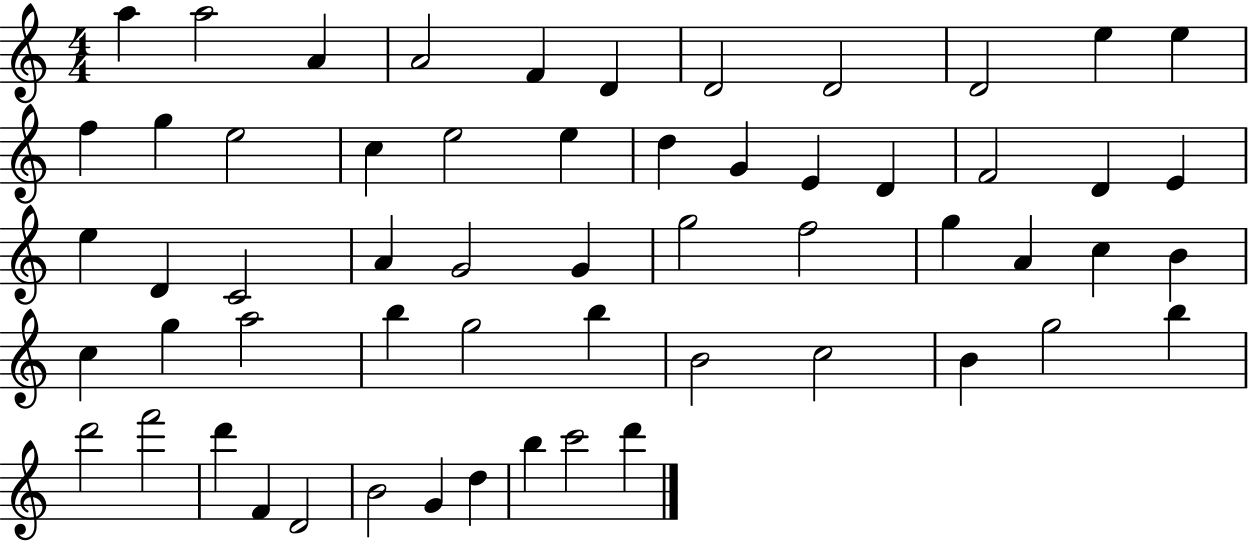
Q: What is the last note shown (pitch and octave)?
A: D6